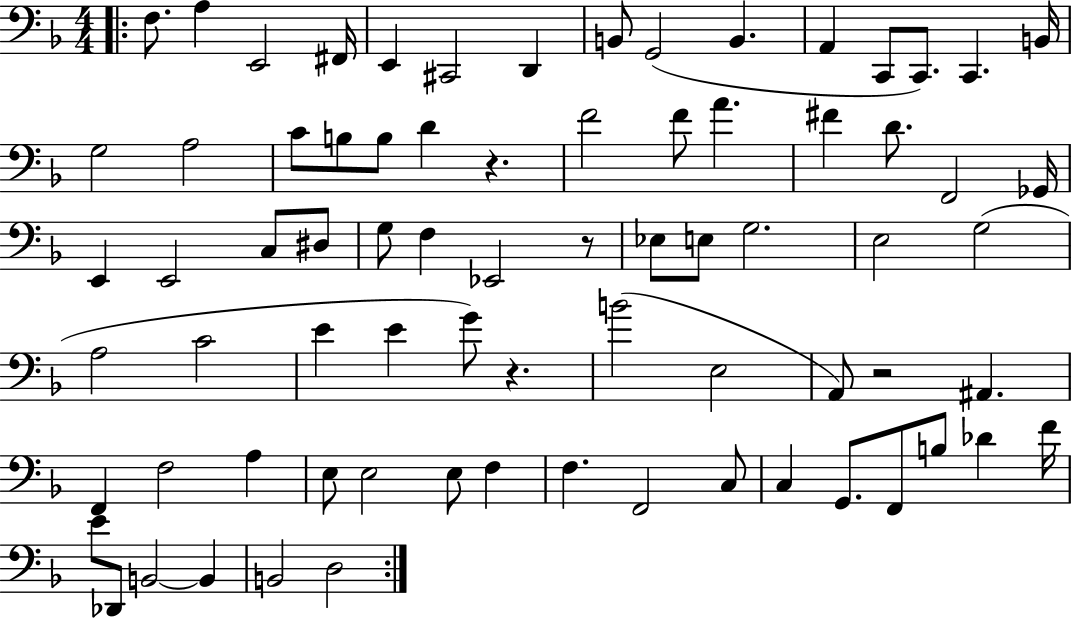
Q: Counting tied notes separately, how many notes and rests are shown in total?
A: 75